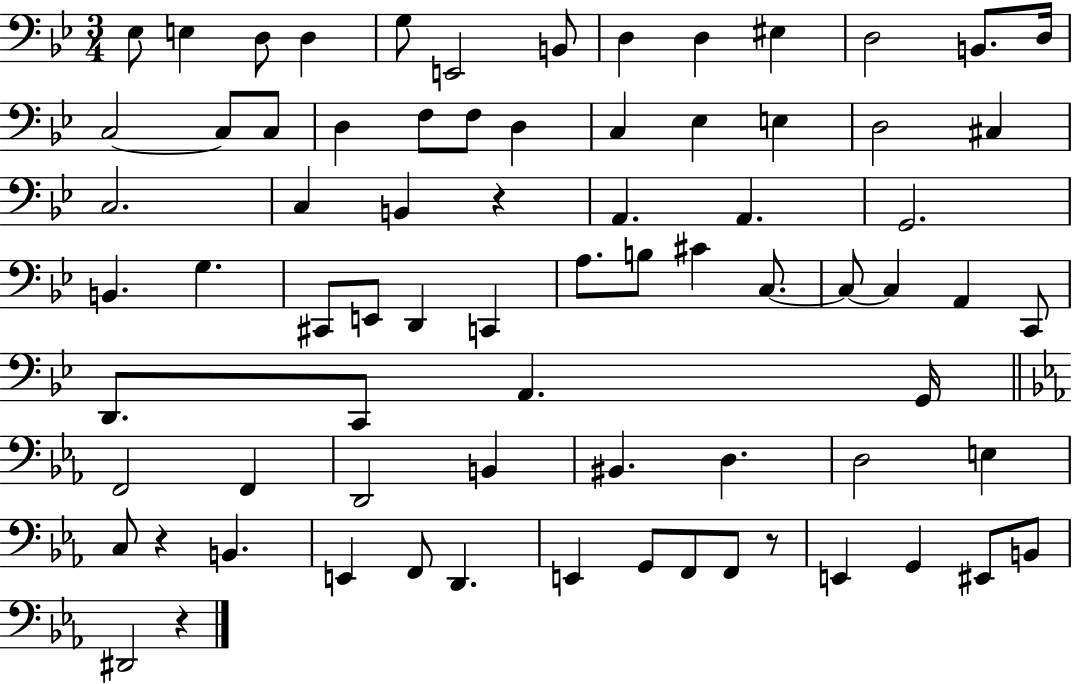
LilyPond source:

{
  \clef bass
  \numericTimeSignature
  \time 3/4
  \key bes \major
  ees8 e4 d8 d4 | g8 e,2 b,8 | d4 d4 eis4 | d2 b,8. d16 | \break c2~ c8 c8 | d4 f8 f8 d4 | c4 ees4 e4 | d2 cis4 | \break c2. | c4 b,4 r4 | a,4. a,4. | g,2. | \break b,4. g4. | cis,8 e,8 d,4 c,4 | a8. b8 cis'4 c8.~ | c8~ c4 a,4 c,8 | \break d,8. c,8 a,4. g,16 | \bar "||" \break \key ees \major f,2 f,4 | d,2 b,4 | bis,4. d4. | d2 e4 | \break c8 r4 b,4. | e,4 f,8 d,4. | e,4 g,8 f,8 f,8 r8 | e,4 g,4 eis,8 b,8 | \break dis,2 r4 | \bar "|."
}